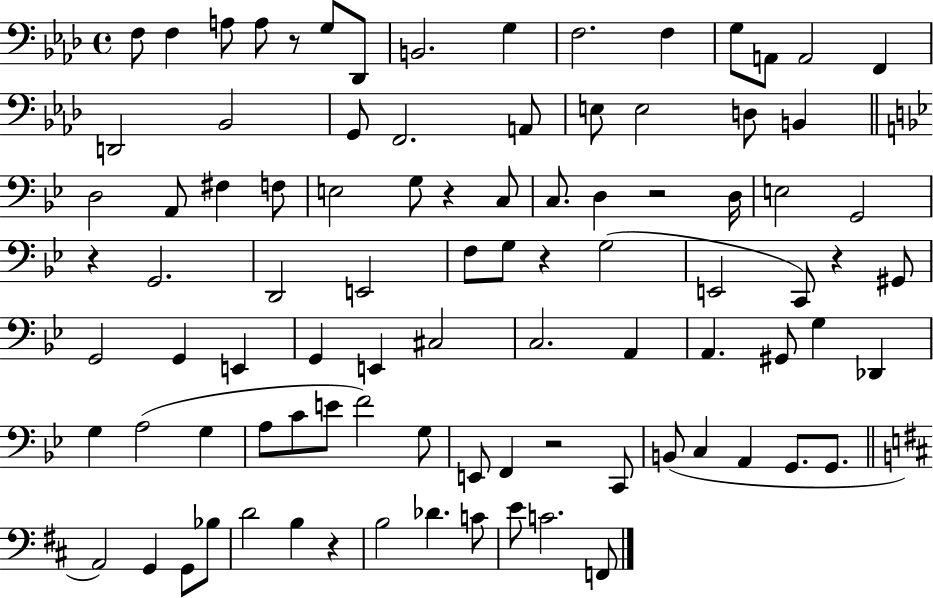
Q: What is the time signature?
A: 4/4